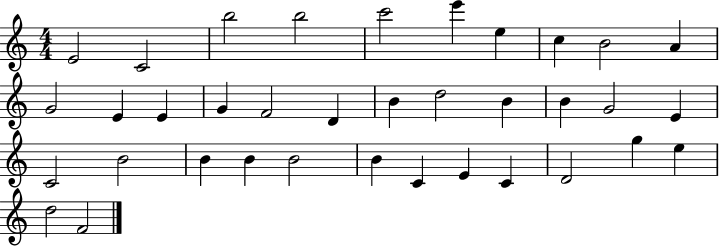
{
  \clef treble
  \numericTimeSignature
  \time 4/4
  \key c \major
  e'2 c'2 | b''2 b''2 | c'''2 e'''4 e''4 | c''4 b'2 a'4 | \break g'2 e'4 e'4 | g'4 f'2 d'4 | b'4 d''2 b'4 | b'4 g'2 e'4 | \break c'2 b'2 | b'4 b'4 b'2 | b'4 c'4 e'4 c'4 | d'2 g''4 e''4 | \break d''2 f'2 | \bar "|."
}